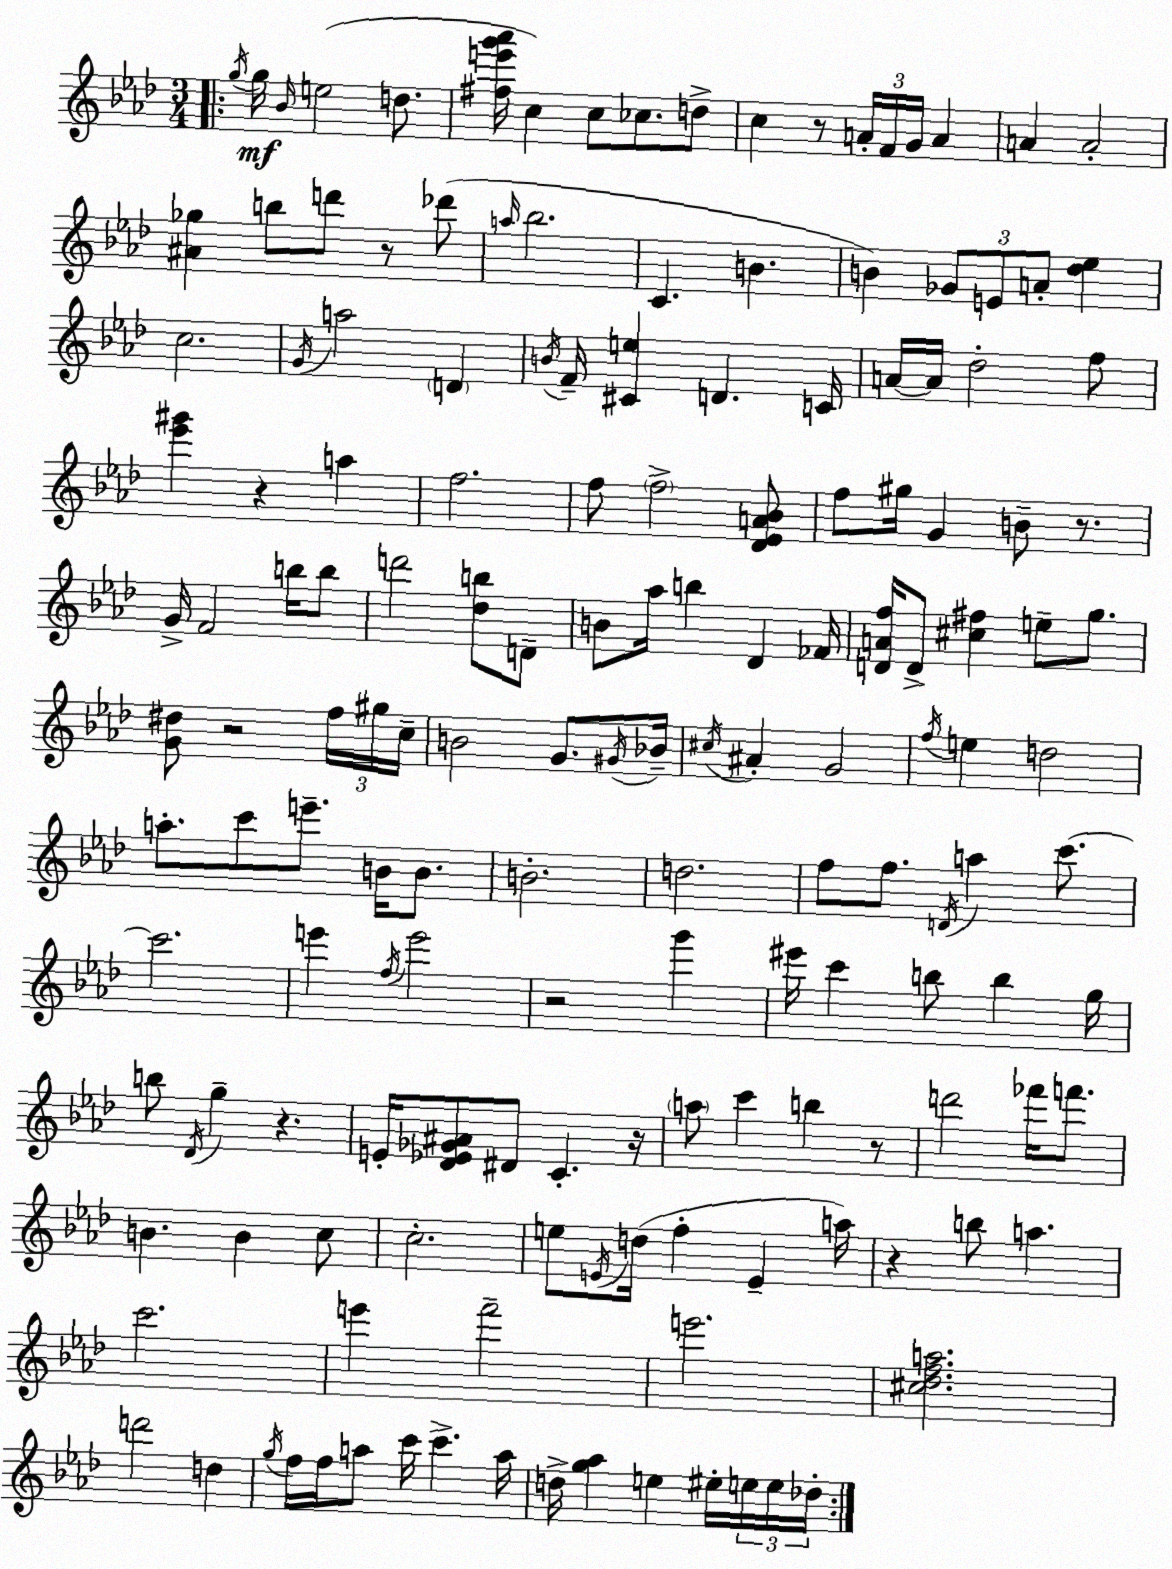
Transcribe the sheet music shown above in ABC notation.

X:1
T:
M:3/4
L:1/8
K:Ab
|: {/g/2} !mf!g/2 {B/2} (=e4 =d3/2 | [^f=e'g'a']/2 c2) c _c3/2 !accent!=d | c2 z (3.=A/2 F/2 G/2 =A2 | =A2 .=A4 |
[^A_g]2 =b =d' z (_d' | {=a/2} b6 | C3 =B3 | =B2) (3_G =E .=A [d_e]2 |
c6 | {/G/2} =a4 =D2 | {/=B/2} !tenuto!F/2 [^C=e]2 =D3 =C/2 | =A/2- =A/2 .d4 f |
[e'^g']2 z2 =a2 | f6 | f !accent!f4 [DE=AB] | f ^g/2 =G2 !tenuto!=B z3/2 |
!accent!G/2 F4 =b/2 =b | =d'4 [_d=b] !tenuto!=D | =B a/2 =b2 D2 _F/2 | [=D=Af]/2 !accent!=D [^c^f]2 !tenuto!=e g3/2 |
[G^d] z4 (3f/2 ^g/2 !tenuto!c/2 | =B4 G3/2 {/^G/2} !tenuto!_B/2 | {/^c/2} .^A2 G4 | {/f/2} =e2 =d4 |
.=a3/2 c' !tenuto!=e'3/2 =B/2 =B3/2 | .=B6 | =d6 | f f3/2 {/=D/2} =a2 c'3/2- |
c'6 | =e'2 {/f/2} =e'4 | z4 g'2 | ^e'/2 c'2 =b =b2 g/2 |
=b {/D/2} !tenuto!g2 z3 | .=E/2 [D_E_G^A] ^D .C3 z/2 | =a c'2 =b2 z | =d'4 _f'/2 =f'3/2 |
=B3 =B2 c | .c6 | =e {/=E/2} (=d/2 .f2 !tenuto!=E2 =a/2) | z2 =b =a3 |
c'6 | =e'2 !tenuto!f'4 | =e'6 | [^cdf=a]6 |
=d'4 =d2 | {/g/2} f/2 f/2 =a c'/2 !accent!c'3 =a/2 | !accent!=d/2 [ga]2 =e2 .^e/2 (3=e/2 =e/2 ._d/2 :|